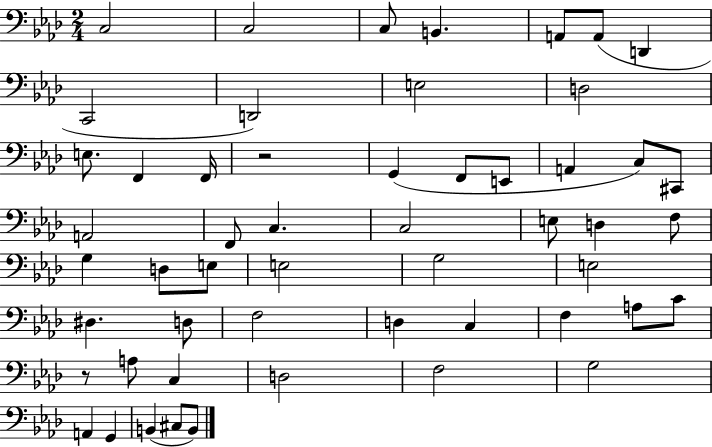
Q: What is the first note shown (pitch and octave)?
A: C3